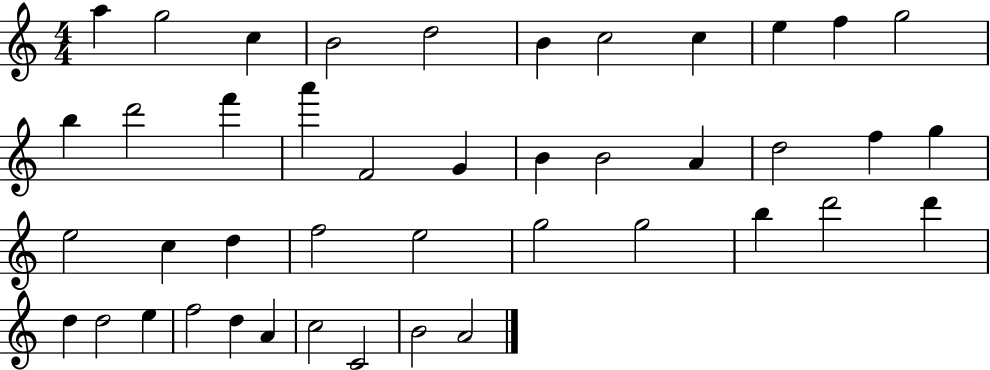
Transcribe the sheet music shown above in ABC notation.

X:1
T:
M:4/4
L:1/8
K:C
a2 g4 c2 | B4 d4 | B2 c4 c2 | e2 f2 g4 |
b2 d'4 f'2 | a'2 F4 G2 | B2 B4 A2 | d4 f2 g2 |
e4 c2 d2 | f4 e4 | g4 g4 | b2 d'4 d'2 |
d2 d4 e2 | f4 d2 A2 | c4 C4 | B4 A4 |]